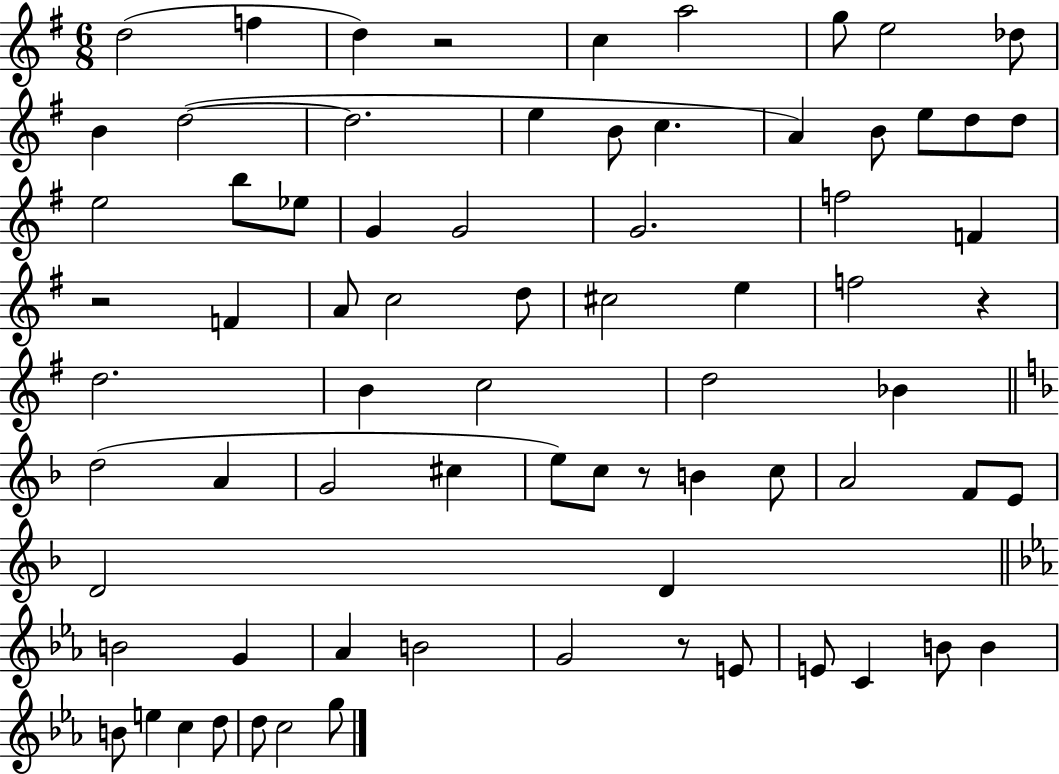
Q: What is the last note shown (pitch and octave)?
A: G5